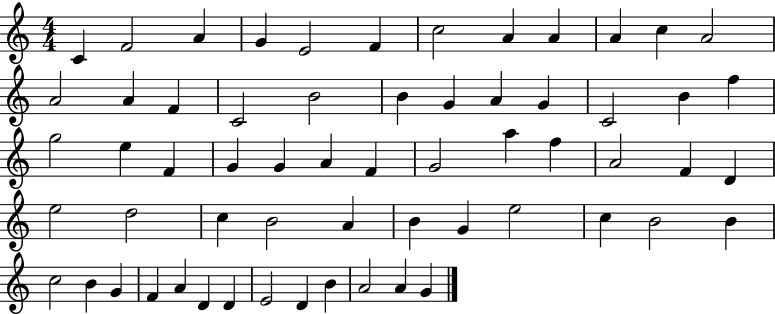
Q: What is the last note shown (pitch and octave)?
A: G4